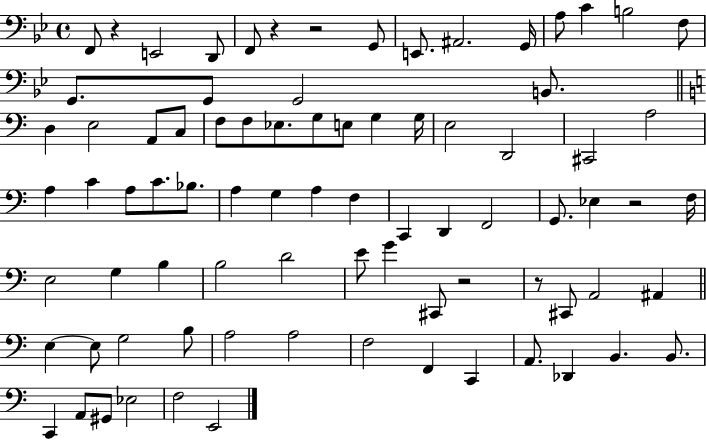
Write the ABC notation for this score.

X:1
T:
M:C
L:1/8
K:Bb clef=bass
F,, z2 =E,,4 D,, | F,, z2 z4 G,, | =E,,3/2 ^A,,6 G,,/2 | A, C2 =B,4 F, |
G,,3/2 G,, G,,4 =B,,3/2 ||
K:C clef=bass
D,2 E,4 A,, C, | F, F, _E,3/2 G, =E, G,2 G,/2 | E,4 D,,4 | ^C,,4 A,4 |
A,2 C2 A, C3/2 _B,3/2 | A,2 G,2 A,2 F,2 | C,,2 D,,2 F,,4 | G,,3/2 _E,2 z4 F,/2 |
E,4 G,2 B,2 | B,4 D4 | E G2 ^C,, z4 | z ^C,, A,,4 ^A,,2 ||
K:Am clef=bass
E,2- E, G,4 B, | A,4 A,4 | F,4 F,,2 C,,2 | A,,3/2 _D,,2 B,,3 B,,3/2 |
C,,2 A,, ^G,, _E,4 | F,4 E,,4 |]